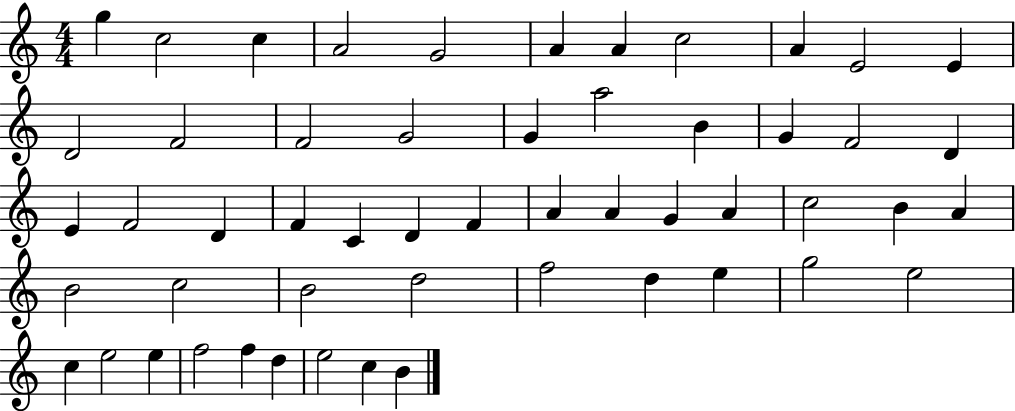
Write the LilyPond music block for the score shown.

{
  \clef treble
  \numericTimeSignature
  \time 4/4
  \key c \major
  g''4 c''2 c''4 | a'2 g'2 | a'4 a'4 c''2 | a'4 e'2 e'4 | \break d'2 f'2 | f'2 g'2 | g'4 a''2 b'4 | g'4 f'2 d'4 | \break e'4 f'2 d'4 | f'4 c'4 d'4 f'4 | a'4 a'4 g'4 a'4 | c''2 b'4 a'4 | \break b'2 c''2 | b'2 d''2 | f''2 d''4 e''4 | g''2 e''2 | \break c''4 e''2 e''4 | f''2 f''4 d''4 | e''2 c''4 b'4 | \bar "|."
}